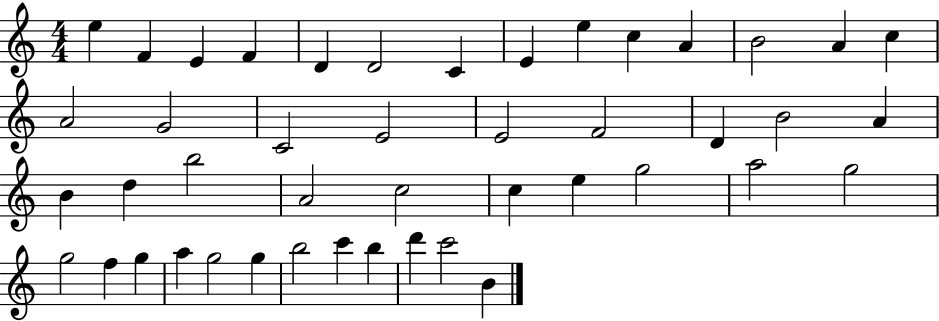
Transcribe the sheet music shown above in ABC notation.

X:1
T:
M:4/4
L:1/8
K:C
e2 F2 E2 F2 | D2 D4 C2 | E2 e2 c2 A2 | B4 A2 c2 |
A4 G4 | C4 E4 | E4 F4 | D2 B4 A2 |
B2 d2 b4 | A4 c4 | c2 e2 g4 | a4 g4 |
g4 f2 g2 | a2 g4 g2 | b4 c'2 b2 | d'2 c'4 B2 |]